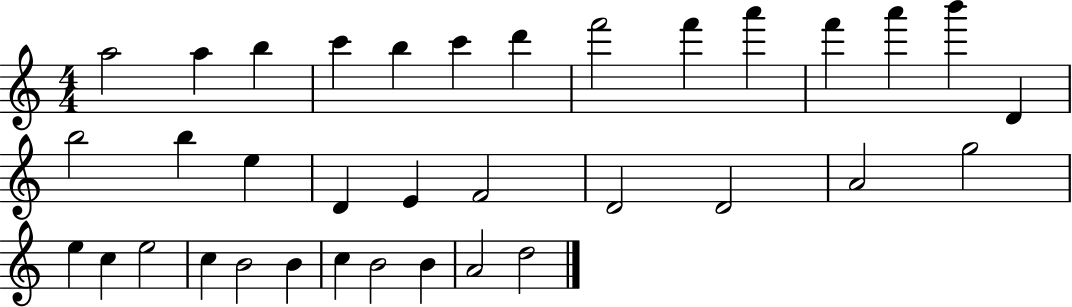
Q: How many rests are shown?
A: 0